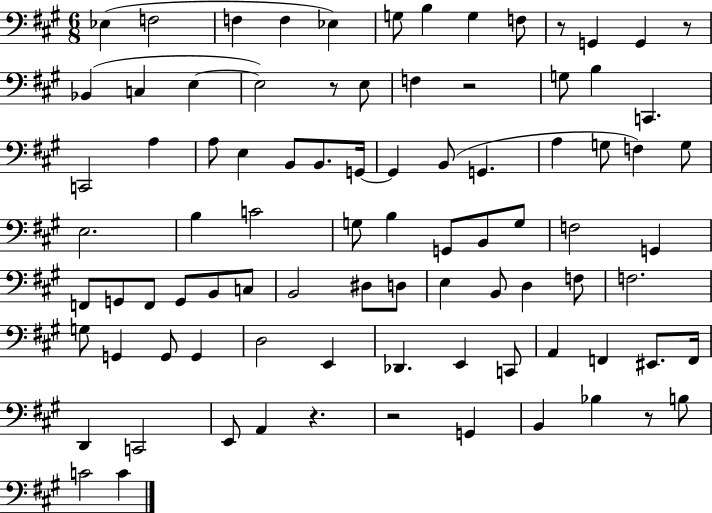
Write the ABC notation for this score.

X:1
T:
M:6/8
L:1/8
K:A clef=bass
(_E,2 =F,4 | =F,2 =F,2 _E,2) | =G, B,2 =G,2 =F, | z =G,,2 =G,,2 z |
(_B,,2 =C,2 E,2- | E,4) z E, | =F,2 z4 | =G, B,2 =C,,3 |
=C,,4 A,2 | A, E,2 B,, B,,3/2 =G,,/2- | =G,,2 (B,, =G,,3 | A,2 =G, =F,2) =G, |
E,6 | B,2 =C4 | =G, B,2 =G,, B,, =G, | =F,4 =G,,2 |
=F,, =G,, =F,, =G,, B,, =C, | B,,4 ^D, =D, | E,2 B,, D,2 =F, | =F,6 |
=G, =G,,2 =G,, =G,,2 | D,4 E,,2 | _D,,3 E,,2 =C,, | A,,2 =F,,2 ^E,,3/2 =F,,/2 |
D,,2 =C,,4 | E,, A,,2 z3 | z4 =G,,2 | B,,2 _B,2 z =B, |
=C4 =C2 |]